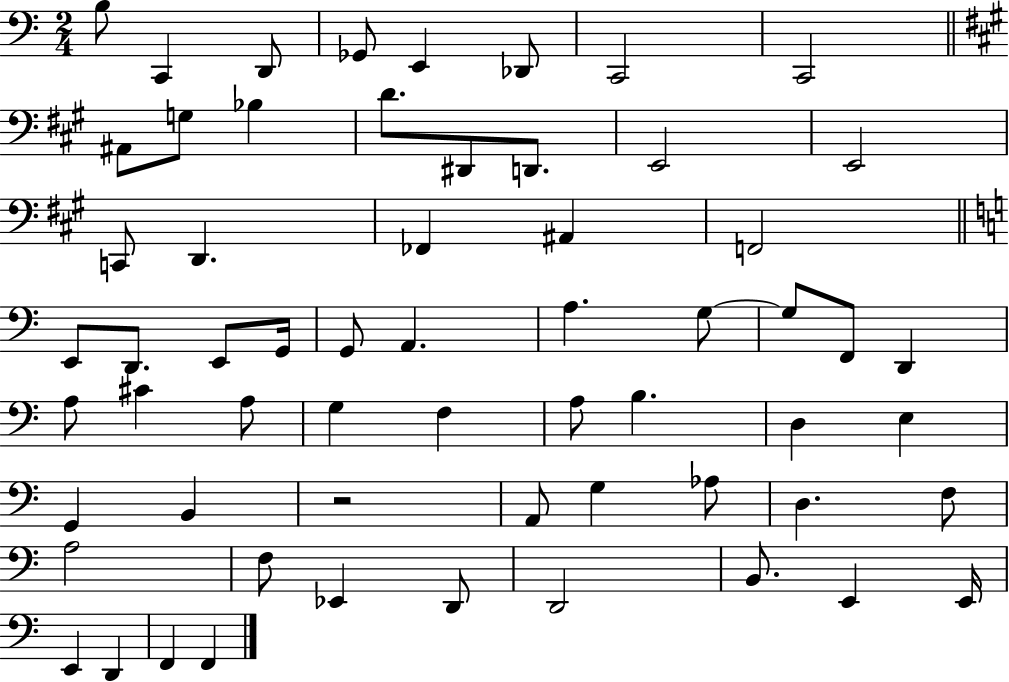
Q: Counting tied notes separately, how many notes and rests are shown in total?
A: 61